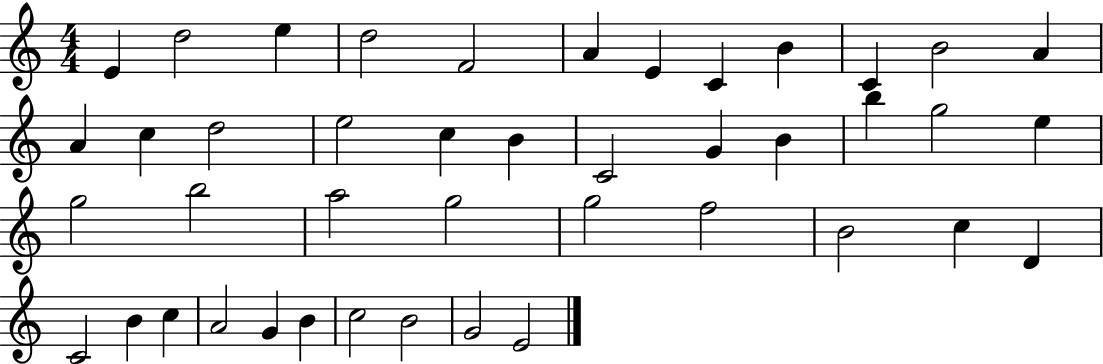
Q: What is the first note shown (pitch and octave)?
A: E4